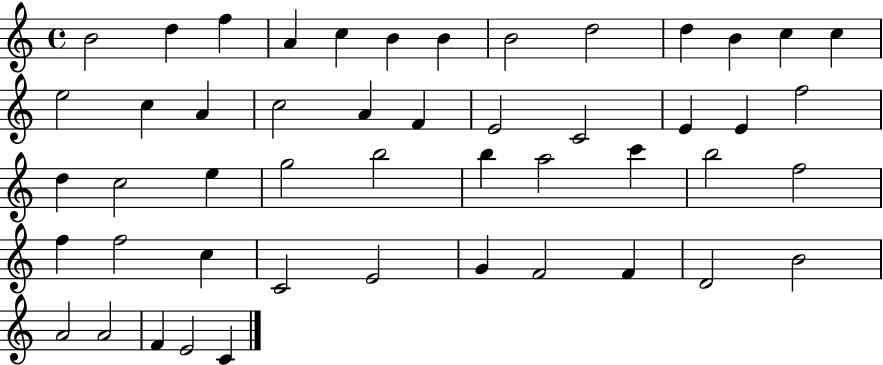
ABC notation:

X:1
T:
M:C
L:1/8
K:C
B4 d2 f2 | A2 c2 B2 B2 | B4 d4 | d2 B2 c2 c2 |
e4 c2 A2 | c4 A2 F2 | E4 C4 | E2 E2 f4 |
d2 c4 e2 | g4 b4 | b2 a4 c'2 | b4 f4 |
f2 f4 c2 | C4 E4 | G2 F4 F2 | D4 B4 |
A4 A4 | F2 E4 C2 |]